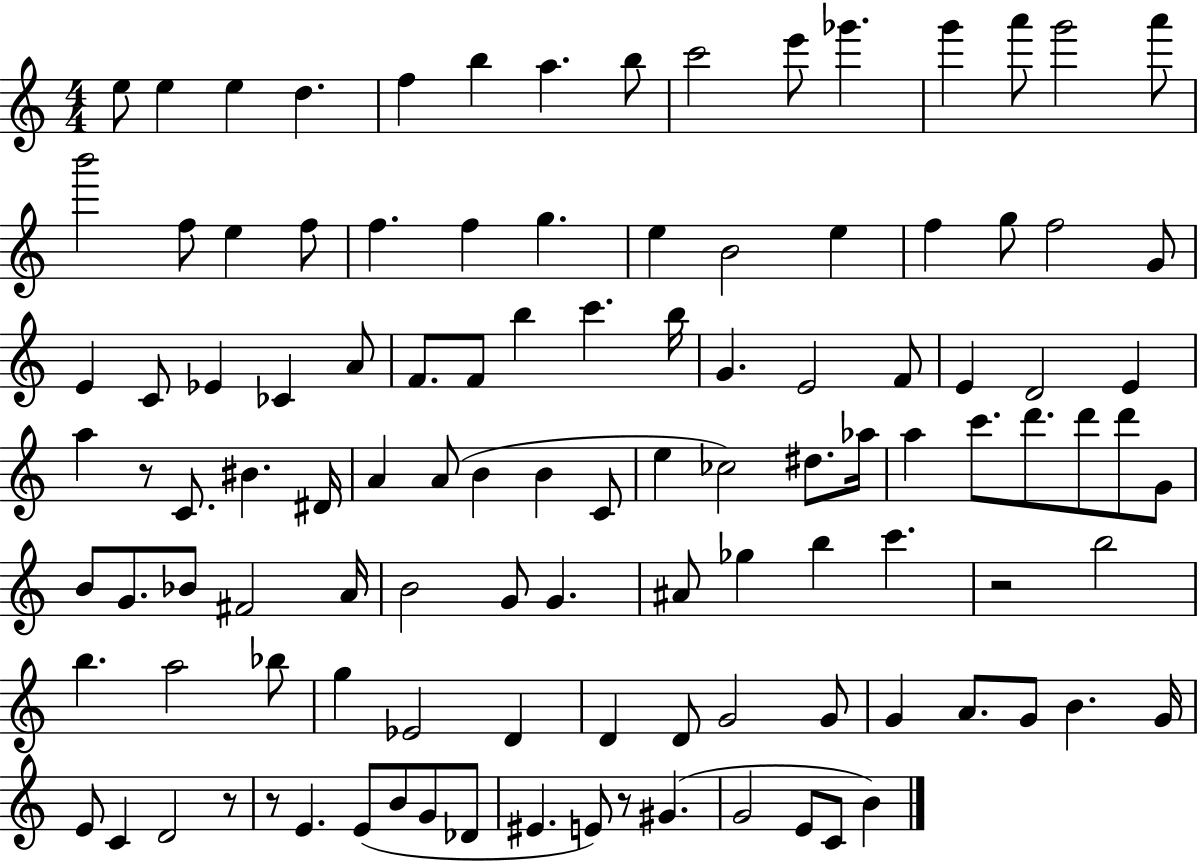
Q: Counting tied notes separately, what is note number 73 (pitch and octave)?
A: A#4